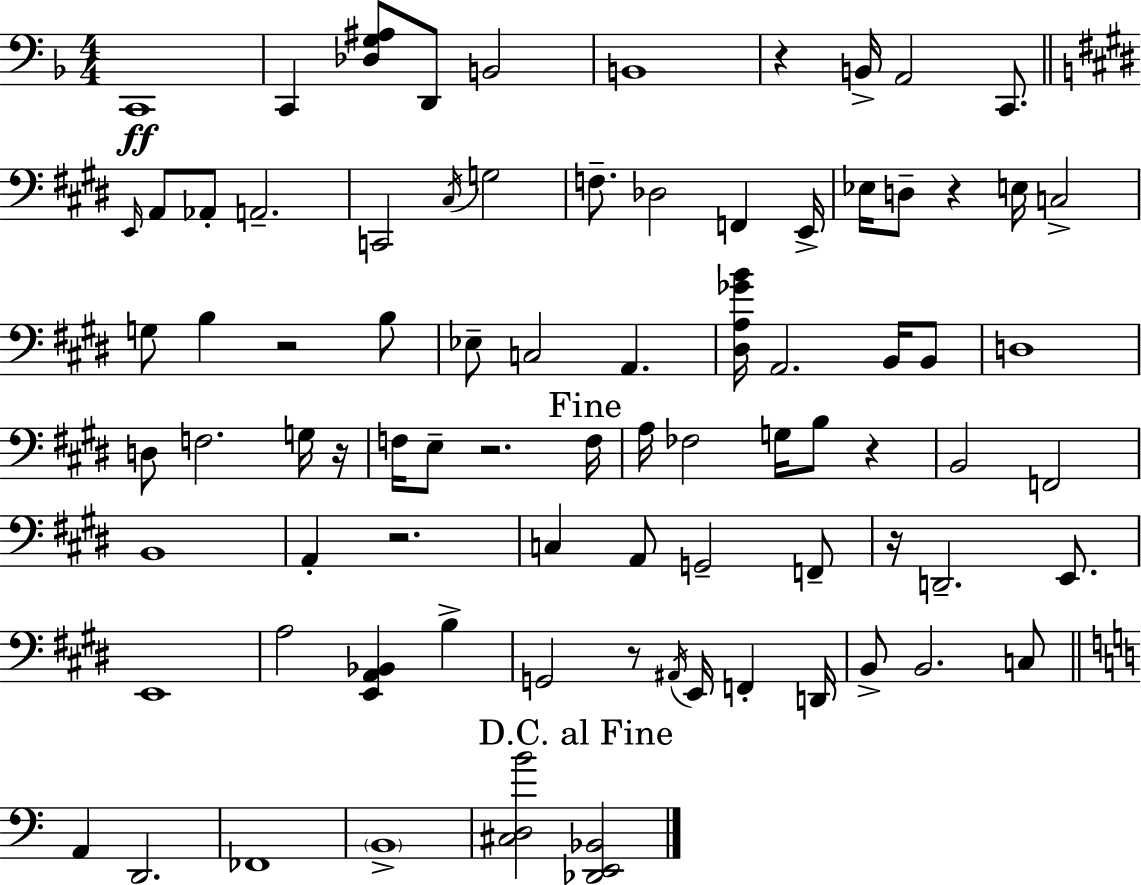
C2/w C2/q [Db3,G3,A#3]/e D2/e B2/h B2/w R/q B2/s A2/h C2/e. {E2/s} A2/e Ab2/e A2/h. C2/h {C#3/s} G3/h F3/e. Db3/h F2/q E2/s Eb3/s D3/e R/q E3/s C3/h G3/e B3/q R/h B3/e Eb3/e C3/h A2/q. [D#3,A3,Gb4,B4]/s A2/h. B2/s B2/e D3/w D3/e F3/h. G3/s R/s F3/s E3/e R/h. F3/s A3/s Fb3/h G3/s B3/e R/q B2/h F2/h B2/w A2/q R/h. C3/q A2/e G2/h F2/e R/s D2/h. E2/e. E2/w A3/h [E2,A2,Bb2]/q B3/q G2/h R/e {A#2/s} E2/s F2/q D2/s B2/e B2/h. C3/e A2/q D2/h. Fb2/w B2/w [C#3,D3,B4]/h [Db2,E2,Bb2]/h